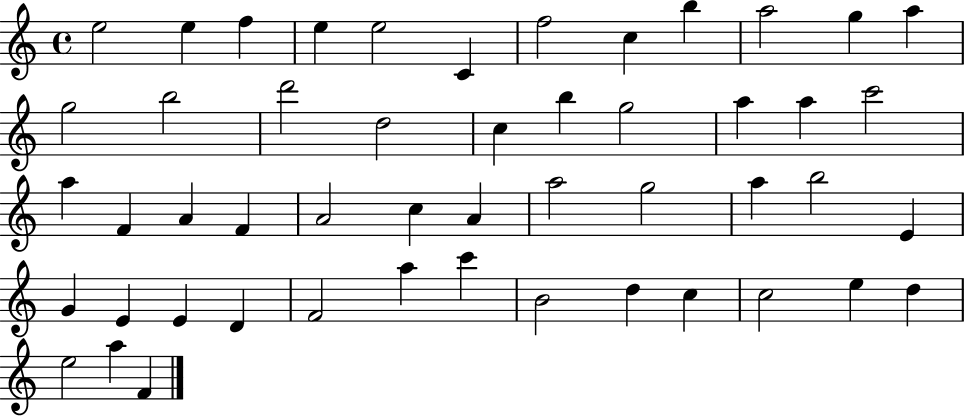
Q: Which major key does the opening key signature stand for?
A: C major